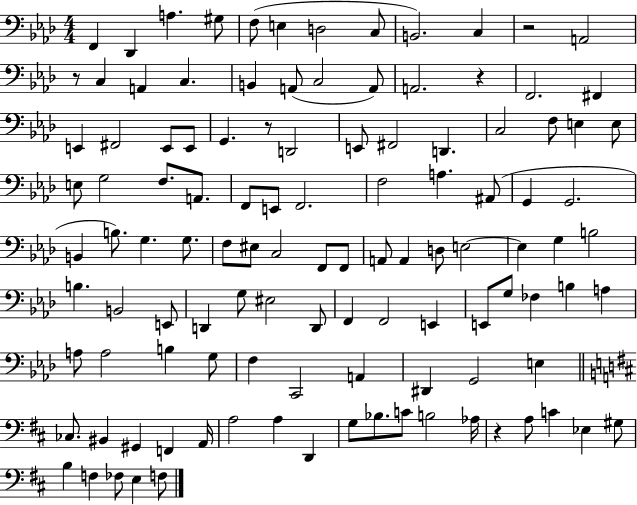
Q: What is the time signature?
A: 4/4